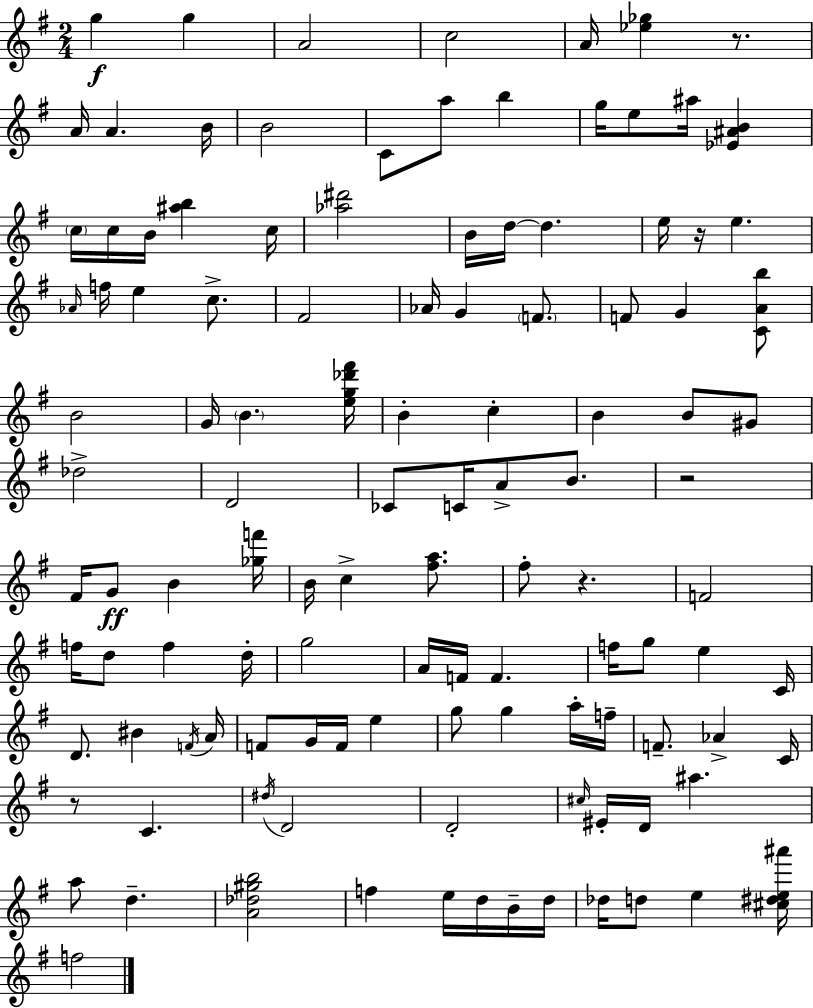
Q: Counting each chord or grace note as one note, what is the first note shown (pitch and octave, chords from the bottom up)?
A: G5